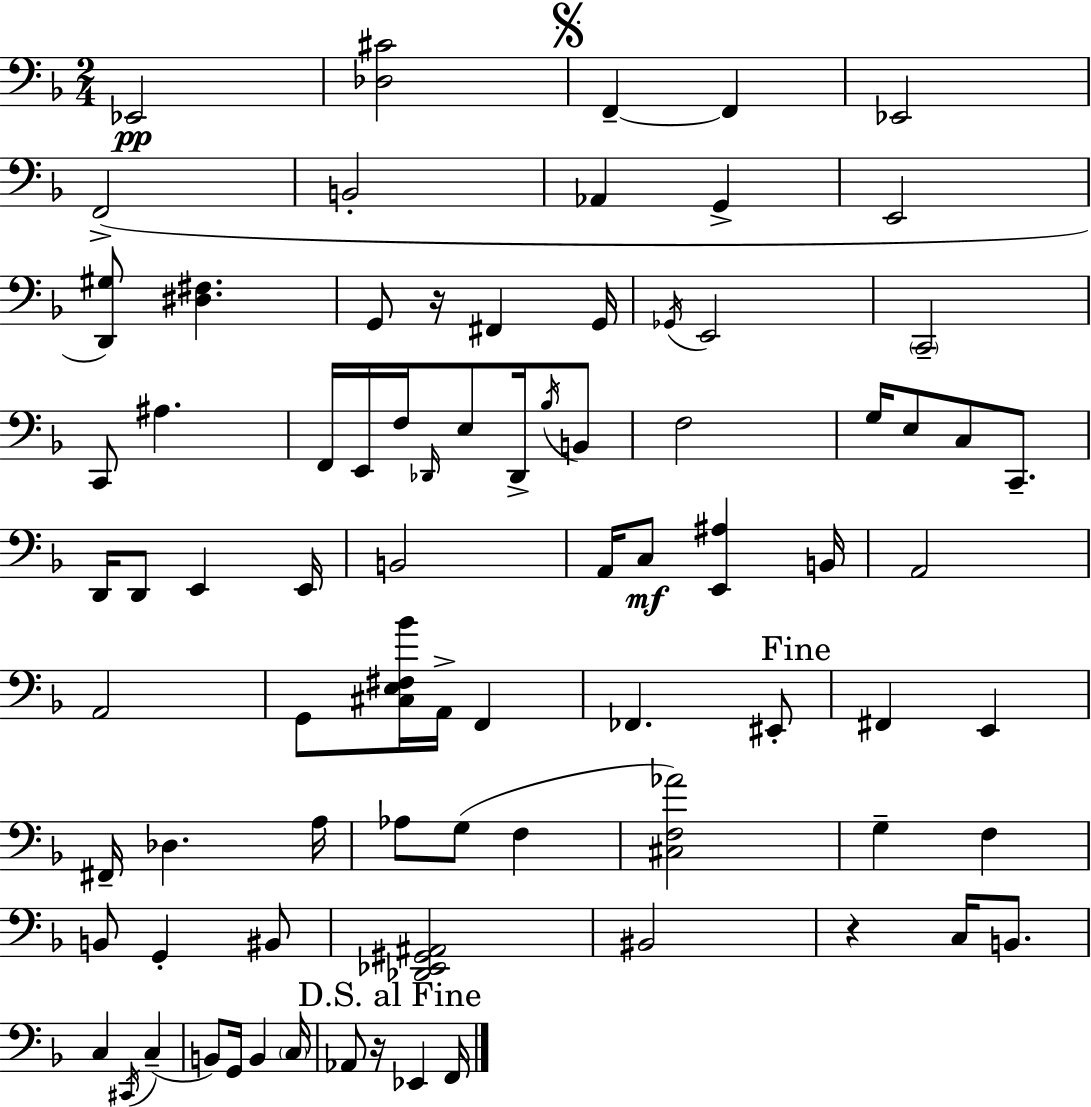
{
  \clef bass
  \numericTimeSignature
  \time 2/4
  \key f \major
  ees,2\pp | <des cis'>2 | \mark \markup { \musicglyph "scripts.segno" } f,4--~ f,4 | ees,2 | \break f,2->( | b,2-. | aes,4 g,4-> | e,2 | \break <d, gis>8) <dis fis>4. | g,8 r16 fis,4 g,16 | \acciaccatura { ges,16 } e,2 | \parenthesize c,2-- | \break c,8 ais4. | f,16 e,16 f16 \grace { des,16 } e8 des,16-> \acciaccatura { bes16 } b,8 | f2 | g16 e8 c8 c,8.-- | \break d,16 d,8 e,4 e,16 | b,2 | a,16 c8\mf <e, ais>4 b,16 | a,2 | \break a,2 | g,8 <cis e fis bes'>16 a,16-> f,4 | fes,4. eis,8-. | \once \override Score.RehearsalMark.break-visibility = #begin-of-line-invisible \once \override Score.RehearsalMark.self-alignment-X = #RIGHT \mark "Fine" fis,4 e,4 | \break fis,16-- des4. a16 | aes8 g8( f4 | <cis f aes'>2) | g4-- f4 | \break b,8 g,4-. bis,8 | <des, ees, gis, ais,>2 | bis,2 | r4 c16 b,8. | \break c4 \acciaccatura { cis,16 }( c4-- | b,8) g,16 b,4 \parenthesize c16 | aes,8 r16 ees,4 f,16 | \once \override Score.RehearsalMark.break-visibility = #begin-of-line-invisible \once \override Score.RehearsalMark.self-alignment-X = #RIGHT \mark "D.S. al Fine" \bar "|."
}